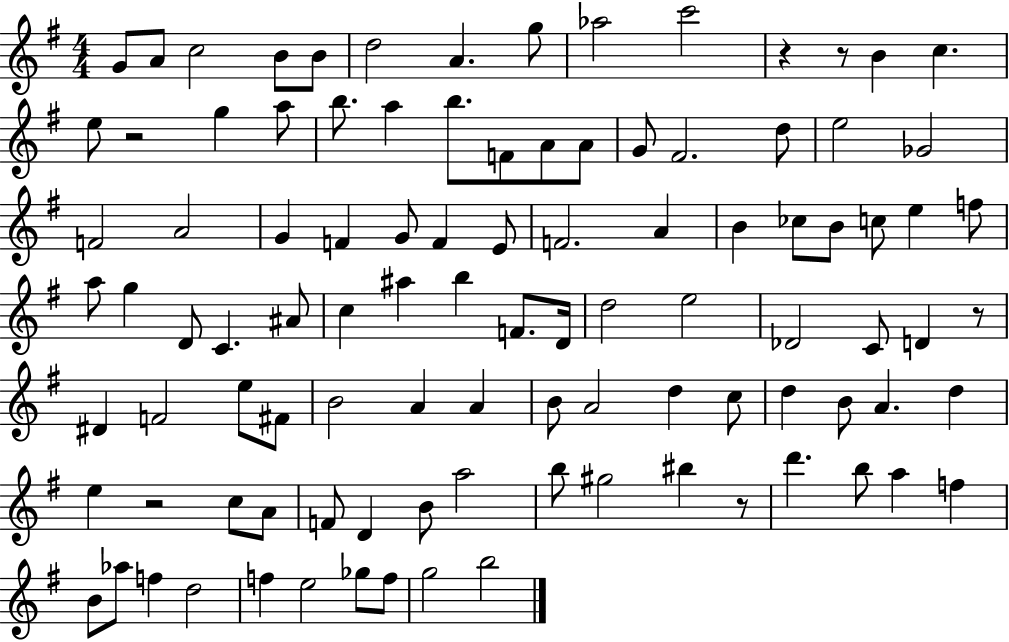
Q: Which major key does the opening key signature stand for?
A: G major